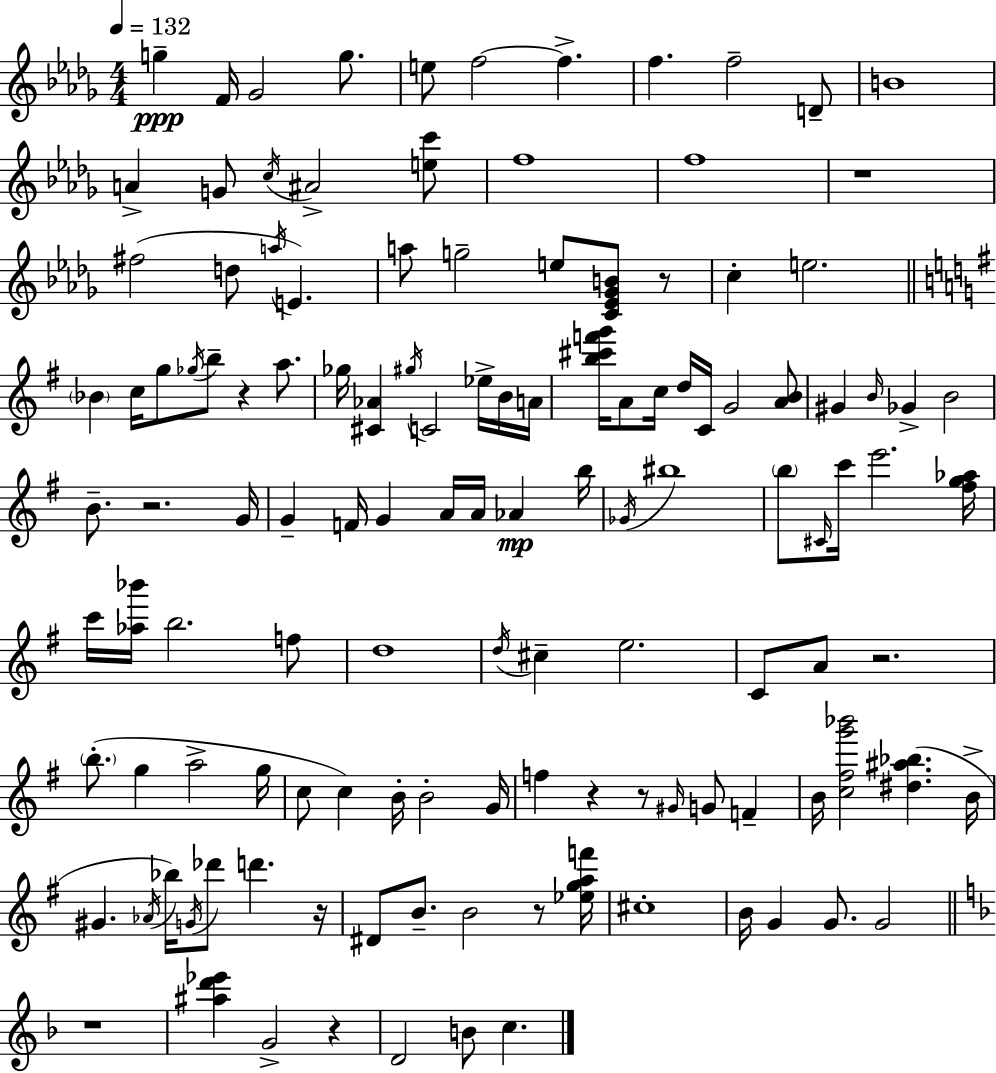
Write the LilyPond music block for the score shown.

{
  \clef treble
  \numericTimeSignature
  \time 4/4
  \key bes \minor
  \tempo 4 = 132
  g''4--\ppp f'16 ges'2 g''8. | e''8 f''2~ f''4.-> | f''4. f''2-- d'8-- | b'1 | \break a'4-> g'8 \acciaccatura { c''16 } ais'2-> <e'' c'''>8 | f''1 | f''1 | r1 | \break fis''2( d''8 \acciaccatura { a''16 }) e'4. | a''8 g''2-- e''8 <c' ees' ges' b'>8 r8 | c''4-. e''2. | \bar "||" \break \key g \major \parenthesize bes'4 c''16 g''8 \acciaccatura { ges''16 } b''8-- r4 a''8. | ges''16 <cis' aes'>4 \acciaccatura { gis''16 } c'2 ees''16-> b'16 a'16 | <b'' cis''' f''' g'''>16 a'8 c''16 d''16 c'16 g'2 <a' b'>8 | gis'4 \grace { b'16 } ges'4-> b'2 | \break b'8.-- r2. g'16 | g'4-- f'16 g'4 a'16 a'16 aes'4\mp b''16 | \acciaccatura { ges'16 } bis''1 | \parenthesize b''8 \grace { cis'16 } c'''16 e'''2. <fis'' g'' aes''>16 | \break c'''16 <aes'' bes'''>16 b''2. f''8 | d''1 | \acciaccatura { d''16 } cis''4-- e''2. | c'8 a'8 r2. | \break \parenthesize b''8.-.( g''4 a''2-> g''16 | c''8 c''4) b'16-. b'2-. g'16 | f''4 r4 r8 \grace { gis'16 } g'8 f'4-- | b'16 <c'' fis'' g''' bes'''>2 <dis'' ais'' bes''>4.( b'16-> | \break gis'4. \acciaccatura { aes'16 } bes''16) \acciaccatura { g'16 } des'''8 d'''4. r16 | dis'8 b'8.-- b'2 r8 <ees'' g'' a'' f'''>16 | cis''1-. | b'16 g'4 g'8. g'2 | \break \bar "||" \break \key d \minor r1 | <ais'' d''' ees'''>4 g'2-> r4 | d'2 b'8 c''4. | \bar "|."
}